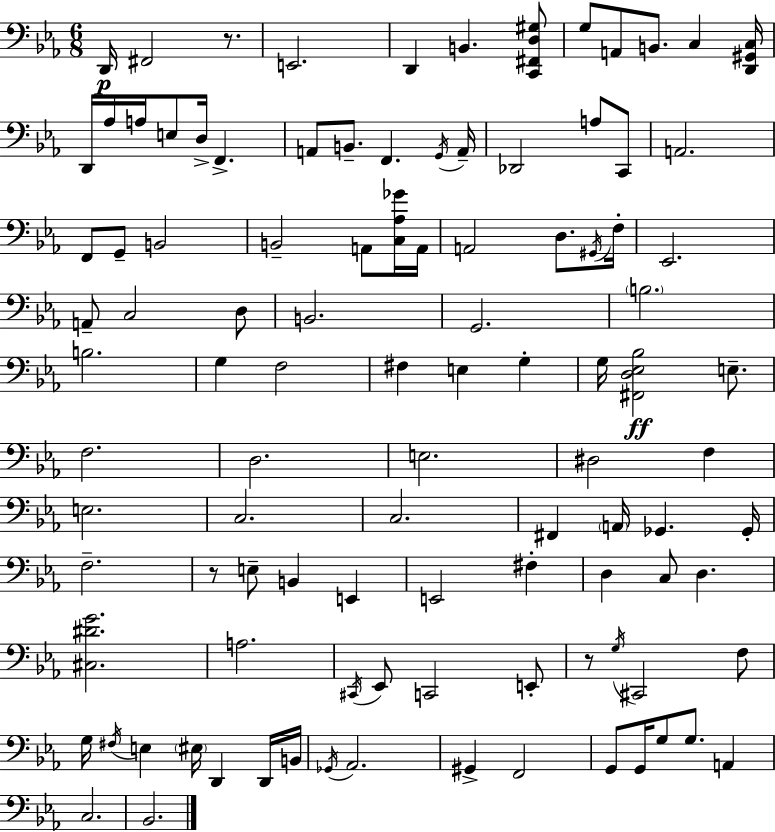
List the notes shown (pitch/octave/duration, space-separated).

D2/s F#2/h R/e. E2/h. D2/q B2/q. [C2,F#2,D3,G#3]/e G3/e A2/e B2/e. C3/q [D2,G#2,C3]/s D2/s Ab3/s A3/s E3/e D3/s F2/q. A2/e B2/e. F2/q. {G2/s} A2/s Db2/h A3/e C2/e A2/h. F2/e G2/e B2/h B2/h A2/e [C3,Ab3,Gb4]/s A2/s A2/h D3/e. {G#2/s} F3/s Eb2/h. A2/e C3/h D3/e B2/h. G2/h. B3/h. B3/h. G3/q F3/h F#3/q E3/q G3/q G3/s [F#2,D3,Eb3,Bb3]/h E3/e. F3/h. D3/h. E3/h. D#3/h F3/q E3/h. C3/h. C3/h. F#2/q A2/s Gb2/q. Gb2/s F3/h. R/e E3/e B2/q E2/q E2/h F#3/q D3/q C3/e D3/q. [C#3,D#4,G4]/h. A3/h. {C#2/s} Eb2/e C2/h E2/e R/e {G3/s} C#2/h F3/e G3/s {F#3/s} E3/q E#3/s D2/q D2/s B2/s {Gb2/s} Ab2/h. G#2/q F2/h G2/e G2/s G3/e G3/e. A2/q C3/h. Bb2/h.